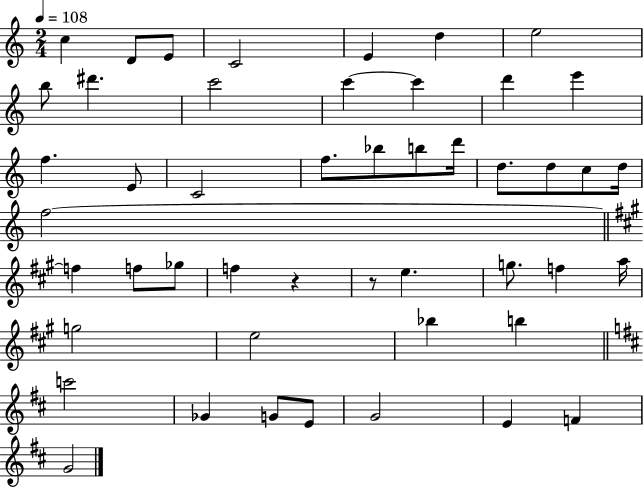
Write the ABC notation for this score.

X:1
T:
M:2/4
L:1/8
Q:1/4=108
K:C
c2 D E | C4 | E2 d2 | e4 |
b ^d'3 | c'4 | c'2- c'2 | d'2 e'2 |
f3 E | C4 | f3/2 _b =b d'/2 | d3/2 d c d/2 |
f4- ||
K:A
=f2 =f _g | =f2 z2 | z e3 | =g3/2 =f2 a/2 |
=g4 | e4 | _b2 =b2 ||
K:Bm
=c'4 | _G2 =G E | G4 | E2 =F2 |
G4 |]